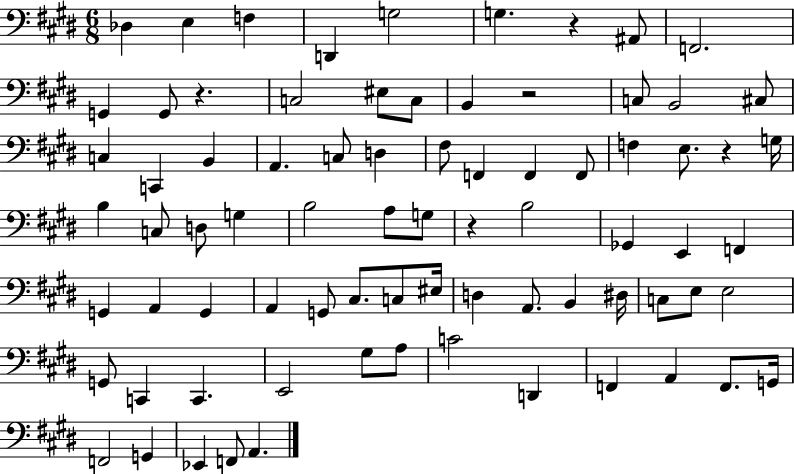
{
  \clef bass
  \numericTimeSignature
  \time 6/8
  \key e \major
  des4 e4 f4 | d,4 g2 | g4. r4 ais,8 | f,2. | \break g,4 g,8 r4. | c2 eis8 c8 | b,4 r2 | c8 b,2 cis8 | \break c4 c,4 b,4 | a,4. c8 d4 | fis8 f,4 f,4 f,8 | f4 e8. r4 g16 | \break b4 c8 d8 g4 | b2 a8 g8 | r4 b2 | ges,4 e,4 f,4 | \break g,4 a,4 g,4 | a,4 g,8 cis8. c8 eis16 | d4 a,8. b,4 dis16 | c8 e8 e2 | \break g,8 c,4 c,4. | e,2 gis8 a8 | c'2 d,4 | f,4 a,4 f,8. g,16 | \break f,2 g,4 | ees,4 f,8 a,4. | \bar "|."
}